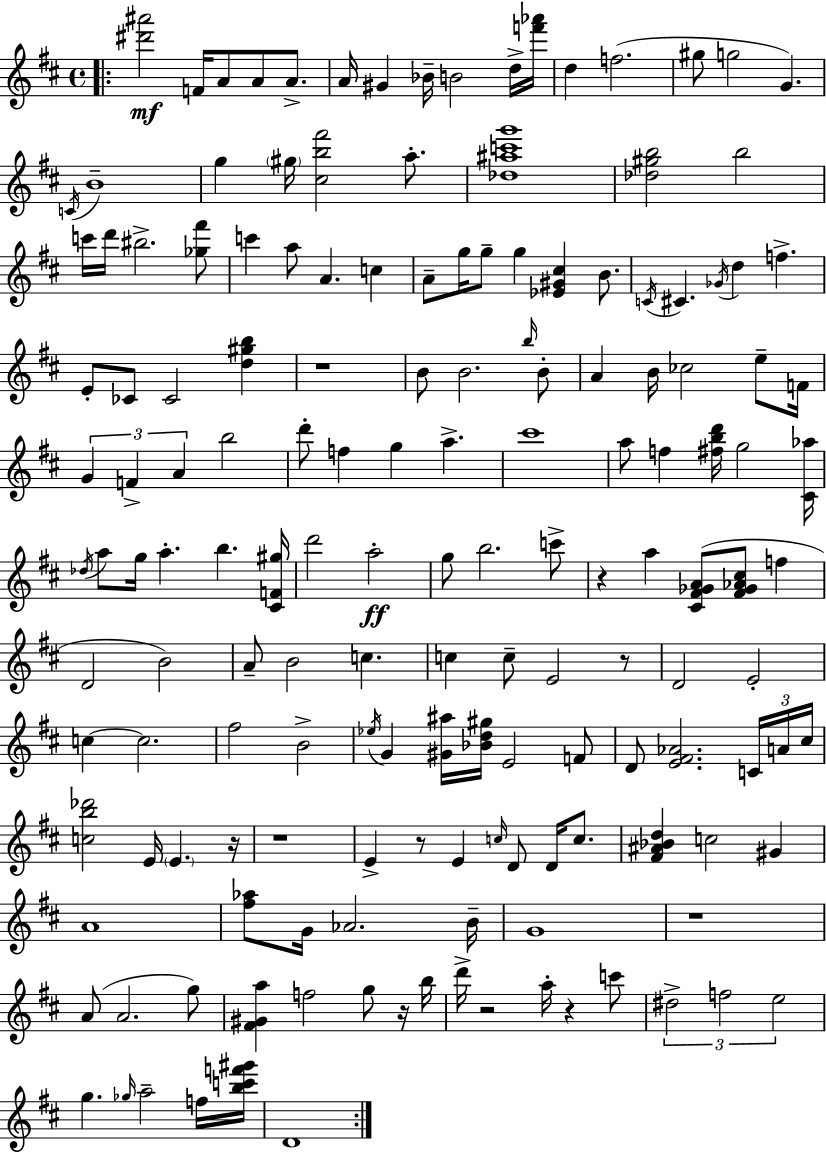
X:1
T:
M:C
L:1/8
K:D
|: !mf![^d'^a']4 =F/2 =A =A !accent!=A3/2 | A/2 ^G2 !tenuto!_B/2 =B4 !accent!d/2 [=f'_a']/2 | d2 (=f6 | ^g =g4 =G3) |
{/=C/2} !tenuto!B8 | g2 ^g/2 [cbf']4 .a3/2 | [_d^a=c'g']8 | [_d^gb]4 b4 |
=c'/2 d'/2 !accent!^b6 [_gf'] | =c'2 a A3 =c2 | !tenuto!A g/2 !tenuto!g g2 [_E^Gc]2 B3/2 | {/=C/2} ^C3 {/_G/2} d2 !accent!=f3 |
.E _C _C4 [d^gb]2 | z8 | B B6 {b/2} .B | A2 B/2 _c4 !tenuto!e =F/2 |
(3G2 !accent!=F2 A2 b4 | .d' =f2 g2 !accent!a3 | c'8 | a =f2 [^fbd']/2 g4 [C_a]/2 |
{/_d/2} a g/2 .a3 b3 [C=F^g]/2 | d'4 !ff!.a4 | g b6 !accent!=c' | z2 a2 ([CF_GA] [F_G_Ac] =f2 |
D4 B4) | !tenuto!A B4 =c3 | =c2 !tenuto!=c E4 z | D4 .E4 |
=c2- =c6 | f4 !accent!B4 | {/_e/2} G2 [^G^a]/2 [_Bd^g]/2 =E4 =F | D [EF_A]6 (3=C/2 =A/2 ^c/2 |
[=cb_d']4 E/2 E3 z/2 | z8 | !accent!E2 z E2 {=c/2} D D/2 =c3/2 | [F^A_Bd]2 =c4 ^G2 |
A8 | [f_a] G/2 _A6 !tenuto!B/2 | G8 | z8 |
(A A6 g) | [F^Ga]2 =f4 =g z/2 b/2 | !accent!d'/2 z4 .a/2 z2 =c' | (3!accent!^d4 =f4 e4 |
g3 {_g/2} !tenuto!a4 =f/2 [b=c'=f'^g']/2 | D8 :|